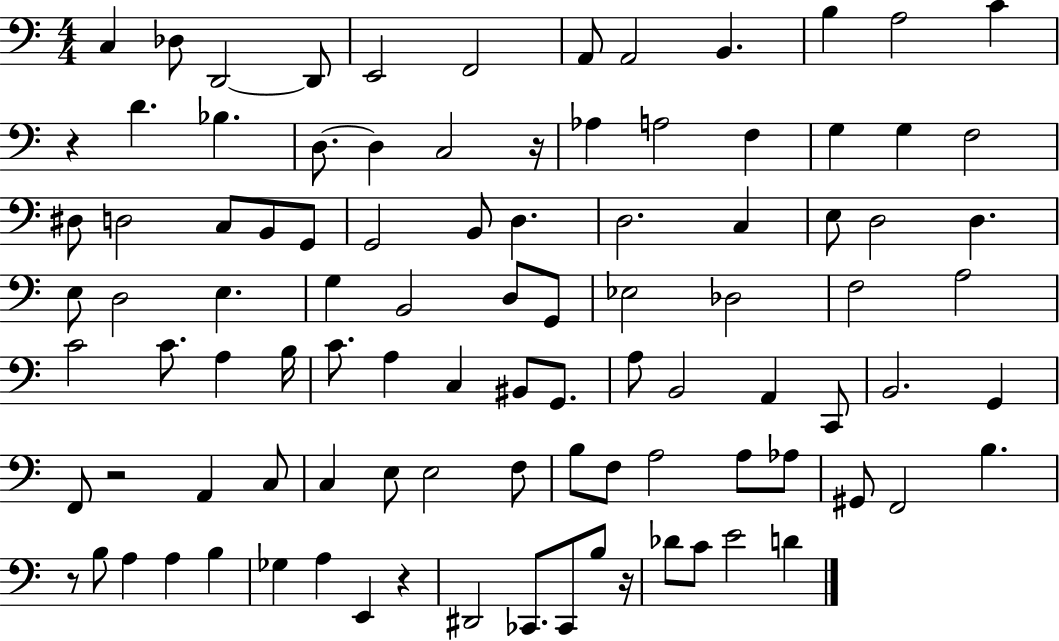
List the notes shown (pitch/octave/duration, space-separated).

C3/q Db3/e D2/h D2/e E2/h F2/h A2/e A2/h B2/q. B3/q A3/h C4/q R/q D4/q. Bb3/q. D3/e. D3/q C3/h R/s Ab3/q A3/h F3/q G3/q G3/q F3/h D#3/e D3/h C3/e B2/e G2/e G2/h B2/e D3/q. D3/h. C3/q E3/e D3/h D3/q. E3/e D3/h E3/q. G3/q B2/h D3/e G2/e Eb3/h Db3/h F3/h A3/h C4/h C4/e. A3/q B3/s C4/e. A3/q C3/q B#2/e G2/e. A3/e B2/h A2/q C2/e B2/h. G2/q F2/e R/h A2/q C3/e C3/q E3/e E3/h F3/e B3/e F3/e A3/h A3/e Ab3/e G#2/e F2/h B3/q. R/e B3/e A3/q A3/q B3/q Gb3/q A3/q E2/q R/q D#2/h Cb2/e. Cb2/e B3/e R/s Db4/e C4/e E4/h D4/q